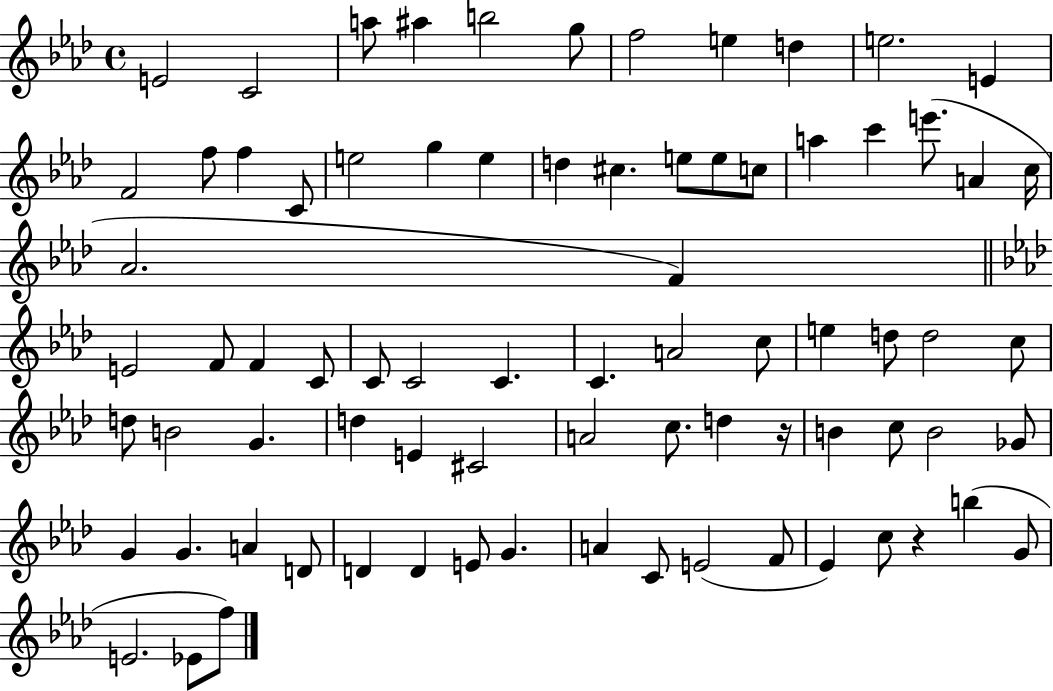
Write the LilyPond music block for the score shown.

{
  \clef treble
  \time 4/4
  \defaultTimeSignature
  \key aes \major
  e'2 c'2 | a''8 ais''4 b''2 g''8 | f''2 e''4 d''4 | e''2. e'4 | \break f'2 f''8 f''4 c'8 | e''2 g''4 e''4 | d''4 cis''4. e''8 e''8 c''8 | a''4 c'''4 e'''8.( a'4 c''16 | \break aes'2. f'4) | \bar "||" \break \key aes \major e'2 f'8 f'4 c'8 | c'8 c'2 c'4. | c'4. a'2 c''8 | e''4 d''8 d''2 c''8 | \break d''8 b'2 g'4. | d''4 e'4 cis'2 | a'2 c''8. d''4 r16 | b'4 c''8 b'2 ges'8 | \break g'4 g'4. a'4 d'8 | d'4 d'4 e'8 g'4. | a'4 c'8 e'2( f'8 | ees'4) c''8 r4 b''4( g'8 | \break e'2. ees'8 f''8) | \bar "|."
}